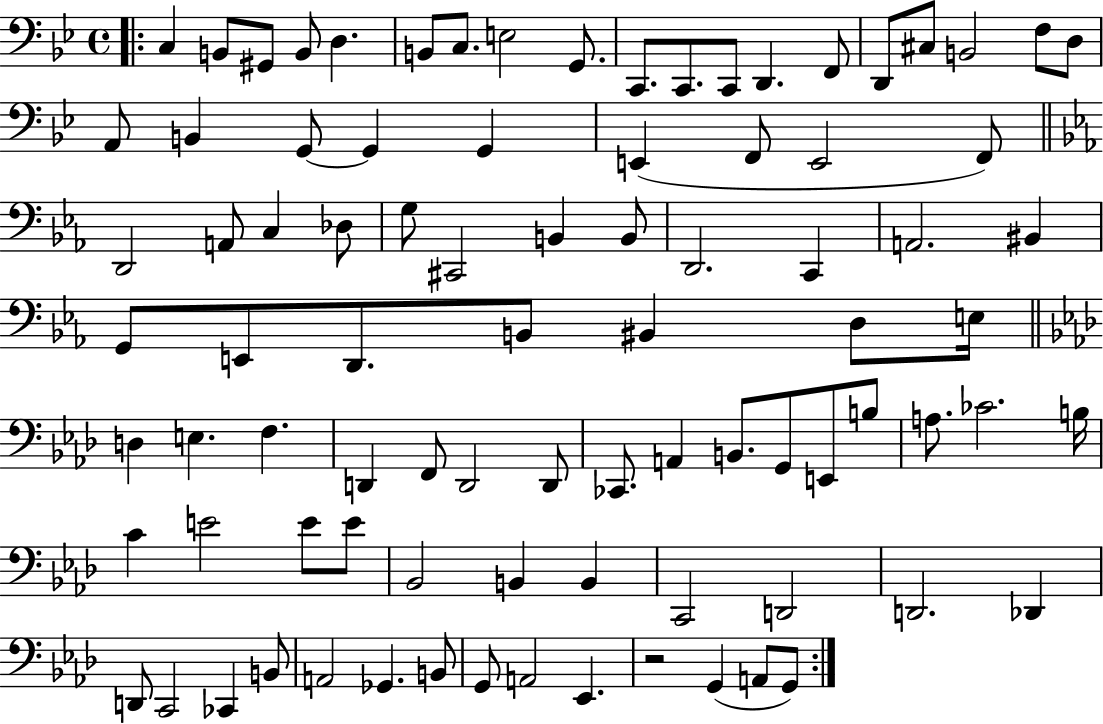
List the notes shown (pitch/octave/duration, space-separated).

C3/q B2/e G#2/e B2/e D3/q. B2/e C3/e. E3/h G2/e. C2/e. C2/e. C2/e D2/q. F2/e D2/e C#3/e B2/h F3/e D3/e A2/e B2/q G2/e G2/q G2/q E2/q F2/e E2/h F2/e D2/h A2/e C3/q Db3/e G3/e C#2/h B2/q B2/e D2/h. C2/q A2/h. B#2/q G2/e E2/e D2/e. B2/e B#2/q D3/e E3/s D3/q E3/q. F3/q. D2/q F2/e D2/h D2/e Cb2/e. A2/q B2/e. G2/e E2/e B3/e A3/e. Cb4/h. B3/s C4/q E4/h E4/e E4/e Bb2/h B2/q B2/q C2/h D2/h D2/h. Db2/q D2/e C2/h Cb2/q B2/e A2/h Gb2/q. B2/e G2/e A2/h Eb2/q. R/h G2/q A2/e G2/e